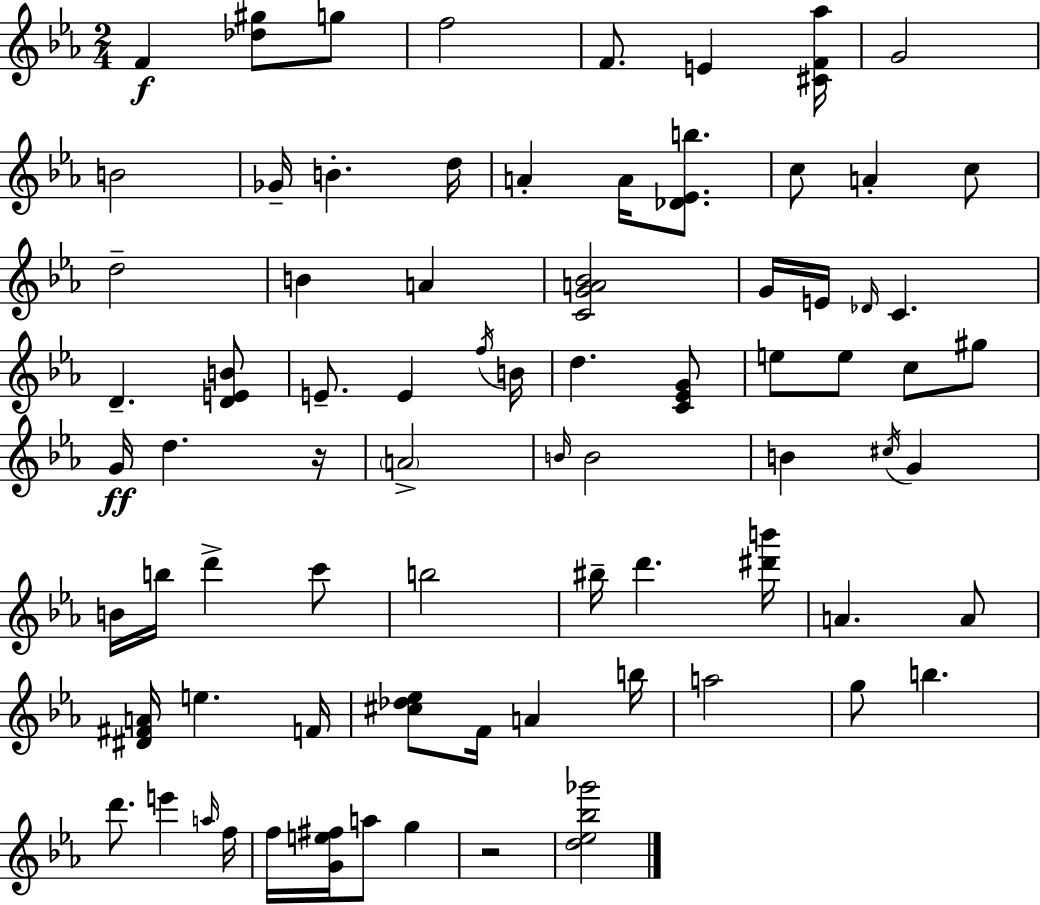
X:1
T:
M:2/4
L:1/8
K:Eb
!f!F2 [_d^g] =g | f4 | F3/2 =E2 [^CFa]/2 | G4 |
=B4 | !tenuto!_G/2 .=B3 d/2 | .=A2 =A/2 [_DE=b]3/2 | c .=A2 c |
!tenuto!d4 | =B2 =A2 | [CG=AB]4 | G/2 =E/2 {_D/2} C3 |
!tenuto!D3 [D=E=B] | !tenuto!=E3/2 =E2 {/f/2} =B/2 | d3 [CEG] | =e =e c ^g |
!ff!G/2 d3 z/2 | !accent!=A4 | {=B/2} =B4 | =B2 {/^c/2} G2 |
=B/2 =b/2 !accent!d'2 c' | =b4 | !tenuto!^b/2 d'3 [^d'=b']/2 | =A3 =A |
[^D^F=A]/2 =e3 =F/2 | [^c_de] F/2 =A2 =b/2 | =a4 | g =b3 |
d'3/2 =e'2 {=a/2} f/2 | f/2 [G=e^f]/2 =a g2 | z4 | [deb_g']4 |]